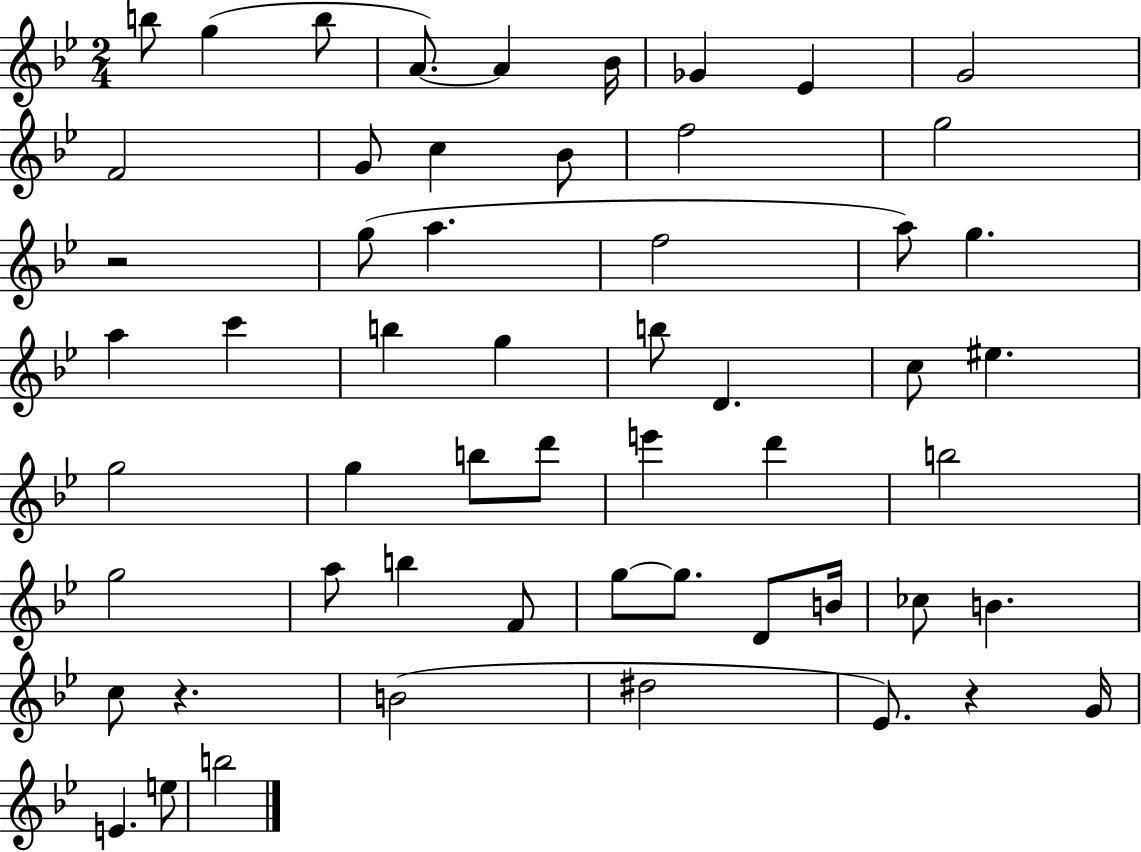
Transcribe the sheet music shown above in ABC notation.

X:1
T:
M:2/4
L:1/8
K:Bb
=b (g2 =b | A3/2-) A2 B/2 | _G2 E2 | G4 |
F4 | G c2 B | f4 | g4 |
z4 | (g a3 | f4 | a) g3 |
a2 c'2 | =b2 g2 | =b D3 | c ^e3 |
g4 | g2 =b d' | =e'2 d'2 | =b4 |
g4 | a =b2 F | g- g3/2 D =B/2 | _c =B3 |
c z3 | (=B4 | ^d4 | E3/2) z2 G/2 |
=E3 =e | =b4 |]